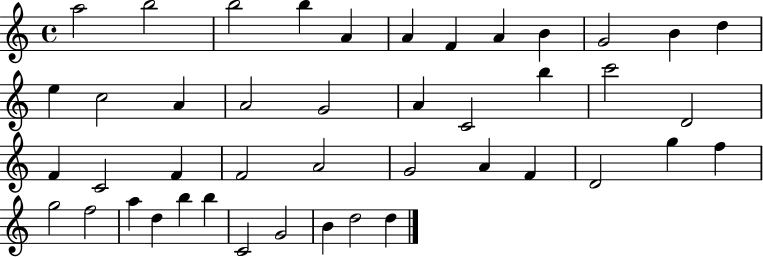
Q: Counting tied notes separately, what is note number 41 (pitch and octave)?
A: G4